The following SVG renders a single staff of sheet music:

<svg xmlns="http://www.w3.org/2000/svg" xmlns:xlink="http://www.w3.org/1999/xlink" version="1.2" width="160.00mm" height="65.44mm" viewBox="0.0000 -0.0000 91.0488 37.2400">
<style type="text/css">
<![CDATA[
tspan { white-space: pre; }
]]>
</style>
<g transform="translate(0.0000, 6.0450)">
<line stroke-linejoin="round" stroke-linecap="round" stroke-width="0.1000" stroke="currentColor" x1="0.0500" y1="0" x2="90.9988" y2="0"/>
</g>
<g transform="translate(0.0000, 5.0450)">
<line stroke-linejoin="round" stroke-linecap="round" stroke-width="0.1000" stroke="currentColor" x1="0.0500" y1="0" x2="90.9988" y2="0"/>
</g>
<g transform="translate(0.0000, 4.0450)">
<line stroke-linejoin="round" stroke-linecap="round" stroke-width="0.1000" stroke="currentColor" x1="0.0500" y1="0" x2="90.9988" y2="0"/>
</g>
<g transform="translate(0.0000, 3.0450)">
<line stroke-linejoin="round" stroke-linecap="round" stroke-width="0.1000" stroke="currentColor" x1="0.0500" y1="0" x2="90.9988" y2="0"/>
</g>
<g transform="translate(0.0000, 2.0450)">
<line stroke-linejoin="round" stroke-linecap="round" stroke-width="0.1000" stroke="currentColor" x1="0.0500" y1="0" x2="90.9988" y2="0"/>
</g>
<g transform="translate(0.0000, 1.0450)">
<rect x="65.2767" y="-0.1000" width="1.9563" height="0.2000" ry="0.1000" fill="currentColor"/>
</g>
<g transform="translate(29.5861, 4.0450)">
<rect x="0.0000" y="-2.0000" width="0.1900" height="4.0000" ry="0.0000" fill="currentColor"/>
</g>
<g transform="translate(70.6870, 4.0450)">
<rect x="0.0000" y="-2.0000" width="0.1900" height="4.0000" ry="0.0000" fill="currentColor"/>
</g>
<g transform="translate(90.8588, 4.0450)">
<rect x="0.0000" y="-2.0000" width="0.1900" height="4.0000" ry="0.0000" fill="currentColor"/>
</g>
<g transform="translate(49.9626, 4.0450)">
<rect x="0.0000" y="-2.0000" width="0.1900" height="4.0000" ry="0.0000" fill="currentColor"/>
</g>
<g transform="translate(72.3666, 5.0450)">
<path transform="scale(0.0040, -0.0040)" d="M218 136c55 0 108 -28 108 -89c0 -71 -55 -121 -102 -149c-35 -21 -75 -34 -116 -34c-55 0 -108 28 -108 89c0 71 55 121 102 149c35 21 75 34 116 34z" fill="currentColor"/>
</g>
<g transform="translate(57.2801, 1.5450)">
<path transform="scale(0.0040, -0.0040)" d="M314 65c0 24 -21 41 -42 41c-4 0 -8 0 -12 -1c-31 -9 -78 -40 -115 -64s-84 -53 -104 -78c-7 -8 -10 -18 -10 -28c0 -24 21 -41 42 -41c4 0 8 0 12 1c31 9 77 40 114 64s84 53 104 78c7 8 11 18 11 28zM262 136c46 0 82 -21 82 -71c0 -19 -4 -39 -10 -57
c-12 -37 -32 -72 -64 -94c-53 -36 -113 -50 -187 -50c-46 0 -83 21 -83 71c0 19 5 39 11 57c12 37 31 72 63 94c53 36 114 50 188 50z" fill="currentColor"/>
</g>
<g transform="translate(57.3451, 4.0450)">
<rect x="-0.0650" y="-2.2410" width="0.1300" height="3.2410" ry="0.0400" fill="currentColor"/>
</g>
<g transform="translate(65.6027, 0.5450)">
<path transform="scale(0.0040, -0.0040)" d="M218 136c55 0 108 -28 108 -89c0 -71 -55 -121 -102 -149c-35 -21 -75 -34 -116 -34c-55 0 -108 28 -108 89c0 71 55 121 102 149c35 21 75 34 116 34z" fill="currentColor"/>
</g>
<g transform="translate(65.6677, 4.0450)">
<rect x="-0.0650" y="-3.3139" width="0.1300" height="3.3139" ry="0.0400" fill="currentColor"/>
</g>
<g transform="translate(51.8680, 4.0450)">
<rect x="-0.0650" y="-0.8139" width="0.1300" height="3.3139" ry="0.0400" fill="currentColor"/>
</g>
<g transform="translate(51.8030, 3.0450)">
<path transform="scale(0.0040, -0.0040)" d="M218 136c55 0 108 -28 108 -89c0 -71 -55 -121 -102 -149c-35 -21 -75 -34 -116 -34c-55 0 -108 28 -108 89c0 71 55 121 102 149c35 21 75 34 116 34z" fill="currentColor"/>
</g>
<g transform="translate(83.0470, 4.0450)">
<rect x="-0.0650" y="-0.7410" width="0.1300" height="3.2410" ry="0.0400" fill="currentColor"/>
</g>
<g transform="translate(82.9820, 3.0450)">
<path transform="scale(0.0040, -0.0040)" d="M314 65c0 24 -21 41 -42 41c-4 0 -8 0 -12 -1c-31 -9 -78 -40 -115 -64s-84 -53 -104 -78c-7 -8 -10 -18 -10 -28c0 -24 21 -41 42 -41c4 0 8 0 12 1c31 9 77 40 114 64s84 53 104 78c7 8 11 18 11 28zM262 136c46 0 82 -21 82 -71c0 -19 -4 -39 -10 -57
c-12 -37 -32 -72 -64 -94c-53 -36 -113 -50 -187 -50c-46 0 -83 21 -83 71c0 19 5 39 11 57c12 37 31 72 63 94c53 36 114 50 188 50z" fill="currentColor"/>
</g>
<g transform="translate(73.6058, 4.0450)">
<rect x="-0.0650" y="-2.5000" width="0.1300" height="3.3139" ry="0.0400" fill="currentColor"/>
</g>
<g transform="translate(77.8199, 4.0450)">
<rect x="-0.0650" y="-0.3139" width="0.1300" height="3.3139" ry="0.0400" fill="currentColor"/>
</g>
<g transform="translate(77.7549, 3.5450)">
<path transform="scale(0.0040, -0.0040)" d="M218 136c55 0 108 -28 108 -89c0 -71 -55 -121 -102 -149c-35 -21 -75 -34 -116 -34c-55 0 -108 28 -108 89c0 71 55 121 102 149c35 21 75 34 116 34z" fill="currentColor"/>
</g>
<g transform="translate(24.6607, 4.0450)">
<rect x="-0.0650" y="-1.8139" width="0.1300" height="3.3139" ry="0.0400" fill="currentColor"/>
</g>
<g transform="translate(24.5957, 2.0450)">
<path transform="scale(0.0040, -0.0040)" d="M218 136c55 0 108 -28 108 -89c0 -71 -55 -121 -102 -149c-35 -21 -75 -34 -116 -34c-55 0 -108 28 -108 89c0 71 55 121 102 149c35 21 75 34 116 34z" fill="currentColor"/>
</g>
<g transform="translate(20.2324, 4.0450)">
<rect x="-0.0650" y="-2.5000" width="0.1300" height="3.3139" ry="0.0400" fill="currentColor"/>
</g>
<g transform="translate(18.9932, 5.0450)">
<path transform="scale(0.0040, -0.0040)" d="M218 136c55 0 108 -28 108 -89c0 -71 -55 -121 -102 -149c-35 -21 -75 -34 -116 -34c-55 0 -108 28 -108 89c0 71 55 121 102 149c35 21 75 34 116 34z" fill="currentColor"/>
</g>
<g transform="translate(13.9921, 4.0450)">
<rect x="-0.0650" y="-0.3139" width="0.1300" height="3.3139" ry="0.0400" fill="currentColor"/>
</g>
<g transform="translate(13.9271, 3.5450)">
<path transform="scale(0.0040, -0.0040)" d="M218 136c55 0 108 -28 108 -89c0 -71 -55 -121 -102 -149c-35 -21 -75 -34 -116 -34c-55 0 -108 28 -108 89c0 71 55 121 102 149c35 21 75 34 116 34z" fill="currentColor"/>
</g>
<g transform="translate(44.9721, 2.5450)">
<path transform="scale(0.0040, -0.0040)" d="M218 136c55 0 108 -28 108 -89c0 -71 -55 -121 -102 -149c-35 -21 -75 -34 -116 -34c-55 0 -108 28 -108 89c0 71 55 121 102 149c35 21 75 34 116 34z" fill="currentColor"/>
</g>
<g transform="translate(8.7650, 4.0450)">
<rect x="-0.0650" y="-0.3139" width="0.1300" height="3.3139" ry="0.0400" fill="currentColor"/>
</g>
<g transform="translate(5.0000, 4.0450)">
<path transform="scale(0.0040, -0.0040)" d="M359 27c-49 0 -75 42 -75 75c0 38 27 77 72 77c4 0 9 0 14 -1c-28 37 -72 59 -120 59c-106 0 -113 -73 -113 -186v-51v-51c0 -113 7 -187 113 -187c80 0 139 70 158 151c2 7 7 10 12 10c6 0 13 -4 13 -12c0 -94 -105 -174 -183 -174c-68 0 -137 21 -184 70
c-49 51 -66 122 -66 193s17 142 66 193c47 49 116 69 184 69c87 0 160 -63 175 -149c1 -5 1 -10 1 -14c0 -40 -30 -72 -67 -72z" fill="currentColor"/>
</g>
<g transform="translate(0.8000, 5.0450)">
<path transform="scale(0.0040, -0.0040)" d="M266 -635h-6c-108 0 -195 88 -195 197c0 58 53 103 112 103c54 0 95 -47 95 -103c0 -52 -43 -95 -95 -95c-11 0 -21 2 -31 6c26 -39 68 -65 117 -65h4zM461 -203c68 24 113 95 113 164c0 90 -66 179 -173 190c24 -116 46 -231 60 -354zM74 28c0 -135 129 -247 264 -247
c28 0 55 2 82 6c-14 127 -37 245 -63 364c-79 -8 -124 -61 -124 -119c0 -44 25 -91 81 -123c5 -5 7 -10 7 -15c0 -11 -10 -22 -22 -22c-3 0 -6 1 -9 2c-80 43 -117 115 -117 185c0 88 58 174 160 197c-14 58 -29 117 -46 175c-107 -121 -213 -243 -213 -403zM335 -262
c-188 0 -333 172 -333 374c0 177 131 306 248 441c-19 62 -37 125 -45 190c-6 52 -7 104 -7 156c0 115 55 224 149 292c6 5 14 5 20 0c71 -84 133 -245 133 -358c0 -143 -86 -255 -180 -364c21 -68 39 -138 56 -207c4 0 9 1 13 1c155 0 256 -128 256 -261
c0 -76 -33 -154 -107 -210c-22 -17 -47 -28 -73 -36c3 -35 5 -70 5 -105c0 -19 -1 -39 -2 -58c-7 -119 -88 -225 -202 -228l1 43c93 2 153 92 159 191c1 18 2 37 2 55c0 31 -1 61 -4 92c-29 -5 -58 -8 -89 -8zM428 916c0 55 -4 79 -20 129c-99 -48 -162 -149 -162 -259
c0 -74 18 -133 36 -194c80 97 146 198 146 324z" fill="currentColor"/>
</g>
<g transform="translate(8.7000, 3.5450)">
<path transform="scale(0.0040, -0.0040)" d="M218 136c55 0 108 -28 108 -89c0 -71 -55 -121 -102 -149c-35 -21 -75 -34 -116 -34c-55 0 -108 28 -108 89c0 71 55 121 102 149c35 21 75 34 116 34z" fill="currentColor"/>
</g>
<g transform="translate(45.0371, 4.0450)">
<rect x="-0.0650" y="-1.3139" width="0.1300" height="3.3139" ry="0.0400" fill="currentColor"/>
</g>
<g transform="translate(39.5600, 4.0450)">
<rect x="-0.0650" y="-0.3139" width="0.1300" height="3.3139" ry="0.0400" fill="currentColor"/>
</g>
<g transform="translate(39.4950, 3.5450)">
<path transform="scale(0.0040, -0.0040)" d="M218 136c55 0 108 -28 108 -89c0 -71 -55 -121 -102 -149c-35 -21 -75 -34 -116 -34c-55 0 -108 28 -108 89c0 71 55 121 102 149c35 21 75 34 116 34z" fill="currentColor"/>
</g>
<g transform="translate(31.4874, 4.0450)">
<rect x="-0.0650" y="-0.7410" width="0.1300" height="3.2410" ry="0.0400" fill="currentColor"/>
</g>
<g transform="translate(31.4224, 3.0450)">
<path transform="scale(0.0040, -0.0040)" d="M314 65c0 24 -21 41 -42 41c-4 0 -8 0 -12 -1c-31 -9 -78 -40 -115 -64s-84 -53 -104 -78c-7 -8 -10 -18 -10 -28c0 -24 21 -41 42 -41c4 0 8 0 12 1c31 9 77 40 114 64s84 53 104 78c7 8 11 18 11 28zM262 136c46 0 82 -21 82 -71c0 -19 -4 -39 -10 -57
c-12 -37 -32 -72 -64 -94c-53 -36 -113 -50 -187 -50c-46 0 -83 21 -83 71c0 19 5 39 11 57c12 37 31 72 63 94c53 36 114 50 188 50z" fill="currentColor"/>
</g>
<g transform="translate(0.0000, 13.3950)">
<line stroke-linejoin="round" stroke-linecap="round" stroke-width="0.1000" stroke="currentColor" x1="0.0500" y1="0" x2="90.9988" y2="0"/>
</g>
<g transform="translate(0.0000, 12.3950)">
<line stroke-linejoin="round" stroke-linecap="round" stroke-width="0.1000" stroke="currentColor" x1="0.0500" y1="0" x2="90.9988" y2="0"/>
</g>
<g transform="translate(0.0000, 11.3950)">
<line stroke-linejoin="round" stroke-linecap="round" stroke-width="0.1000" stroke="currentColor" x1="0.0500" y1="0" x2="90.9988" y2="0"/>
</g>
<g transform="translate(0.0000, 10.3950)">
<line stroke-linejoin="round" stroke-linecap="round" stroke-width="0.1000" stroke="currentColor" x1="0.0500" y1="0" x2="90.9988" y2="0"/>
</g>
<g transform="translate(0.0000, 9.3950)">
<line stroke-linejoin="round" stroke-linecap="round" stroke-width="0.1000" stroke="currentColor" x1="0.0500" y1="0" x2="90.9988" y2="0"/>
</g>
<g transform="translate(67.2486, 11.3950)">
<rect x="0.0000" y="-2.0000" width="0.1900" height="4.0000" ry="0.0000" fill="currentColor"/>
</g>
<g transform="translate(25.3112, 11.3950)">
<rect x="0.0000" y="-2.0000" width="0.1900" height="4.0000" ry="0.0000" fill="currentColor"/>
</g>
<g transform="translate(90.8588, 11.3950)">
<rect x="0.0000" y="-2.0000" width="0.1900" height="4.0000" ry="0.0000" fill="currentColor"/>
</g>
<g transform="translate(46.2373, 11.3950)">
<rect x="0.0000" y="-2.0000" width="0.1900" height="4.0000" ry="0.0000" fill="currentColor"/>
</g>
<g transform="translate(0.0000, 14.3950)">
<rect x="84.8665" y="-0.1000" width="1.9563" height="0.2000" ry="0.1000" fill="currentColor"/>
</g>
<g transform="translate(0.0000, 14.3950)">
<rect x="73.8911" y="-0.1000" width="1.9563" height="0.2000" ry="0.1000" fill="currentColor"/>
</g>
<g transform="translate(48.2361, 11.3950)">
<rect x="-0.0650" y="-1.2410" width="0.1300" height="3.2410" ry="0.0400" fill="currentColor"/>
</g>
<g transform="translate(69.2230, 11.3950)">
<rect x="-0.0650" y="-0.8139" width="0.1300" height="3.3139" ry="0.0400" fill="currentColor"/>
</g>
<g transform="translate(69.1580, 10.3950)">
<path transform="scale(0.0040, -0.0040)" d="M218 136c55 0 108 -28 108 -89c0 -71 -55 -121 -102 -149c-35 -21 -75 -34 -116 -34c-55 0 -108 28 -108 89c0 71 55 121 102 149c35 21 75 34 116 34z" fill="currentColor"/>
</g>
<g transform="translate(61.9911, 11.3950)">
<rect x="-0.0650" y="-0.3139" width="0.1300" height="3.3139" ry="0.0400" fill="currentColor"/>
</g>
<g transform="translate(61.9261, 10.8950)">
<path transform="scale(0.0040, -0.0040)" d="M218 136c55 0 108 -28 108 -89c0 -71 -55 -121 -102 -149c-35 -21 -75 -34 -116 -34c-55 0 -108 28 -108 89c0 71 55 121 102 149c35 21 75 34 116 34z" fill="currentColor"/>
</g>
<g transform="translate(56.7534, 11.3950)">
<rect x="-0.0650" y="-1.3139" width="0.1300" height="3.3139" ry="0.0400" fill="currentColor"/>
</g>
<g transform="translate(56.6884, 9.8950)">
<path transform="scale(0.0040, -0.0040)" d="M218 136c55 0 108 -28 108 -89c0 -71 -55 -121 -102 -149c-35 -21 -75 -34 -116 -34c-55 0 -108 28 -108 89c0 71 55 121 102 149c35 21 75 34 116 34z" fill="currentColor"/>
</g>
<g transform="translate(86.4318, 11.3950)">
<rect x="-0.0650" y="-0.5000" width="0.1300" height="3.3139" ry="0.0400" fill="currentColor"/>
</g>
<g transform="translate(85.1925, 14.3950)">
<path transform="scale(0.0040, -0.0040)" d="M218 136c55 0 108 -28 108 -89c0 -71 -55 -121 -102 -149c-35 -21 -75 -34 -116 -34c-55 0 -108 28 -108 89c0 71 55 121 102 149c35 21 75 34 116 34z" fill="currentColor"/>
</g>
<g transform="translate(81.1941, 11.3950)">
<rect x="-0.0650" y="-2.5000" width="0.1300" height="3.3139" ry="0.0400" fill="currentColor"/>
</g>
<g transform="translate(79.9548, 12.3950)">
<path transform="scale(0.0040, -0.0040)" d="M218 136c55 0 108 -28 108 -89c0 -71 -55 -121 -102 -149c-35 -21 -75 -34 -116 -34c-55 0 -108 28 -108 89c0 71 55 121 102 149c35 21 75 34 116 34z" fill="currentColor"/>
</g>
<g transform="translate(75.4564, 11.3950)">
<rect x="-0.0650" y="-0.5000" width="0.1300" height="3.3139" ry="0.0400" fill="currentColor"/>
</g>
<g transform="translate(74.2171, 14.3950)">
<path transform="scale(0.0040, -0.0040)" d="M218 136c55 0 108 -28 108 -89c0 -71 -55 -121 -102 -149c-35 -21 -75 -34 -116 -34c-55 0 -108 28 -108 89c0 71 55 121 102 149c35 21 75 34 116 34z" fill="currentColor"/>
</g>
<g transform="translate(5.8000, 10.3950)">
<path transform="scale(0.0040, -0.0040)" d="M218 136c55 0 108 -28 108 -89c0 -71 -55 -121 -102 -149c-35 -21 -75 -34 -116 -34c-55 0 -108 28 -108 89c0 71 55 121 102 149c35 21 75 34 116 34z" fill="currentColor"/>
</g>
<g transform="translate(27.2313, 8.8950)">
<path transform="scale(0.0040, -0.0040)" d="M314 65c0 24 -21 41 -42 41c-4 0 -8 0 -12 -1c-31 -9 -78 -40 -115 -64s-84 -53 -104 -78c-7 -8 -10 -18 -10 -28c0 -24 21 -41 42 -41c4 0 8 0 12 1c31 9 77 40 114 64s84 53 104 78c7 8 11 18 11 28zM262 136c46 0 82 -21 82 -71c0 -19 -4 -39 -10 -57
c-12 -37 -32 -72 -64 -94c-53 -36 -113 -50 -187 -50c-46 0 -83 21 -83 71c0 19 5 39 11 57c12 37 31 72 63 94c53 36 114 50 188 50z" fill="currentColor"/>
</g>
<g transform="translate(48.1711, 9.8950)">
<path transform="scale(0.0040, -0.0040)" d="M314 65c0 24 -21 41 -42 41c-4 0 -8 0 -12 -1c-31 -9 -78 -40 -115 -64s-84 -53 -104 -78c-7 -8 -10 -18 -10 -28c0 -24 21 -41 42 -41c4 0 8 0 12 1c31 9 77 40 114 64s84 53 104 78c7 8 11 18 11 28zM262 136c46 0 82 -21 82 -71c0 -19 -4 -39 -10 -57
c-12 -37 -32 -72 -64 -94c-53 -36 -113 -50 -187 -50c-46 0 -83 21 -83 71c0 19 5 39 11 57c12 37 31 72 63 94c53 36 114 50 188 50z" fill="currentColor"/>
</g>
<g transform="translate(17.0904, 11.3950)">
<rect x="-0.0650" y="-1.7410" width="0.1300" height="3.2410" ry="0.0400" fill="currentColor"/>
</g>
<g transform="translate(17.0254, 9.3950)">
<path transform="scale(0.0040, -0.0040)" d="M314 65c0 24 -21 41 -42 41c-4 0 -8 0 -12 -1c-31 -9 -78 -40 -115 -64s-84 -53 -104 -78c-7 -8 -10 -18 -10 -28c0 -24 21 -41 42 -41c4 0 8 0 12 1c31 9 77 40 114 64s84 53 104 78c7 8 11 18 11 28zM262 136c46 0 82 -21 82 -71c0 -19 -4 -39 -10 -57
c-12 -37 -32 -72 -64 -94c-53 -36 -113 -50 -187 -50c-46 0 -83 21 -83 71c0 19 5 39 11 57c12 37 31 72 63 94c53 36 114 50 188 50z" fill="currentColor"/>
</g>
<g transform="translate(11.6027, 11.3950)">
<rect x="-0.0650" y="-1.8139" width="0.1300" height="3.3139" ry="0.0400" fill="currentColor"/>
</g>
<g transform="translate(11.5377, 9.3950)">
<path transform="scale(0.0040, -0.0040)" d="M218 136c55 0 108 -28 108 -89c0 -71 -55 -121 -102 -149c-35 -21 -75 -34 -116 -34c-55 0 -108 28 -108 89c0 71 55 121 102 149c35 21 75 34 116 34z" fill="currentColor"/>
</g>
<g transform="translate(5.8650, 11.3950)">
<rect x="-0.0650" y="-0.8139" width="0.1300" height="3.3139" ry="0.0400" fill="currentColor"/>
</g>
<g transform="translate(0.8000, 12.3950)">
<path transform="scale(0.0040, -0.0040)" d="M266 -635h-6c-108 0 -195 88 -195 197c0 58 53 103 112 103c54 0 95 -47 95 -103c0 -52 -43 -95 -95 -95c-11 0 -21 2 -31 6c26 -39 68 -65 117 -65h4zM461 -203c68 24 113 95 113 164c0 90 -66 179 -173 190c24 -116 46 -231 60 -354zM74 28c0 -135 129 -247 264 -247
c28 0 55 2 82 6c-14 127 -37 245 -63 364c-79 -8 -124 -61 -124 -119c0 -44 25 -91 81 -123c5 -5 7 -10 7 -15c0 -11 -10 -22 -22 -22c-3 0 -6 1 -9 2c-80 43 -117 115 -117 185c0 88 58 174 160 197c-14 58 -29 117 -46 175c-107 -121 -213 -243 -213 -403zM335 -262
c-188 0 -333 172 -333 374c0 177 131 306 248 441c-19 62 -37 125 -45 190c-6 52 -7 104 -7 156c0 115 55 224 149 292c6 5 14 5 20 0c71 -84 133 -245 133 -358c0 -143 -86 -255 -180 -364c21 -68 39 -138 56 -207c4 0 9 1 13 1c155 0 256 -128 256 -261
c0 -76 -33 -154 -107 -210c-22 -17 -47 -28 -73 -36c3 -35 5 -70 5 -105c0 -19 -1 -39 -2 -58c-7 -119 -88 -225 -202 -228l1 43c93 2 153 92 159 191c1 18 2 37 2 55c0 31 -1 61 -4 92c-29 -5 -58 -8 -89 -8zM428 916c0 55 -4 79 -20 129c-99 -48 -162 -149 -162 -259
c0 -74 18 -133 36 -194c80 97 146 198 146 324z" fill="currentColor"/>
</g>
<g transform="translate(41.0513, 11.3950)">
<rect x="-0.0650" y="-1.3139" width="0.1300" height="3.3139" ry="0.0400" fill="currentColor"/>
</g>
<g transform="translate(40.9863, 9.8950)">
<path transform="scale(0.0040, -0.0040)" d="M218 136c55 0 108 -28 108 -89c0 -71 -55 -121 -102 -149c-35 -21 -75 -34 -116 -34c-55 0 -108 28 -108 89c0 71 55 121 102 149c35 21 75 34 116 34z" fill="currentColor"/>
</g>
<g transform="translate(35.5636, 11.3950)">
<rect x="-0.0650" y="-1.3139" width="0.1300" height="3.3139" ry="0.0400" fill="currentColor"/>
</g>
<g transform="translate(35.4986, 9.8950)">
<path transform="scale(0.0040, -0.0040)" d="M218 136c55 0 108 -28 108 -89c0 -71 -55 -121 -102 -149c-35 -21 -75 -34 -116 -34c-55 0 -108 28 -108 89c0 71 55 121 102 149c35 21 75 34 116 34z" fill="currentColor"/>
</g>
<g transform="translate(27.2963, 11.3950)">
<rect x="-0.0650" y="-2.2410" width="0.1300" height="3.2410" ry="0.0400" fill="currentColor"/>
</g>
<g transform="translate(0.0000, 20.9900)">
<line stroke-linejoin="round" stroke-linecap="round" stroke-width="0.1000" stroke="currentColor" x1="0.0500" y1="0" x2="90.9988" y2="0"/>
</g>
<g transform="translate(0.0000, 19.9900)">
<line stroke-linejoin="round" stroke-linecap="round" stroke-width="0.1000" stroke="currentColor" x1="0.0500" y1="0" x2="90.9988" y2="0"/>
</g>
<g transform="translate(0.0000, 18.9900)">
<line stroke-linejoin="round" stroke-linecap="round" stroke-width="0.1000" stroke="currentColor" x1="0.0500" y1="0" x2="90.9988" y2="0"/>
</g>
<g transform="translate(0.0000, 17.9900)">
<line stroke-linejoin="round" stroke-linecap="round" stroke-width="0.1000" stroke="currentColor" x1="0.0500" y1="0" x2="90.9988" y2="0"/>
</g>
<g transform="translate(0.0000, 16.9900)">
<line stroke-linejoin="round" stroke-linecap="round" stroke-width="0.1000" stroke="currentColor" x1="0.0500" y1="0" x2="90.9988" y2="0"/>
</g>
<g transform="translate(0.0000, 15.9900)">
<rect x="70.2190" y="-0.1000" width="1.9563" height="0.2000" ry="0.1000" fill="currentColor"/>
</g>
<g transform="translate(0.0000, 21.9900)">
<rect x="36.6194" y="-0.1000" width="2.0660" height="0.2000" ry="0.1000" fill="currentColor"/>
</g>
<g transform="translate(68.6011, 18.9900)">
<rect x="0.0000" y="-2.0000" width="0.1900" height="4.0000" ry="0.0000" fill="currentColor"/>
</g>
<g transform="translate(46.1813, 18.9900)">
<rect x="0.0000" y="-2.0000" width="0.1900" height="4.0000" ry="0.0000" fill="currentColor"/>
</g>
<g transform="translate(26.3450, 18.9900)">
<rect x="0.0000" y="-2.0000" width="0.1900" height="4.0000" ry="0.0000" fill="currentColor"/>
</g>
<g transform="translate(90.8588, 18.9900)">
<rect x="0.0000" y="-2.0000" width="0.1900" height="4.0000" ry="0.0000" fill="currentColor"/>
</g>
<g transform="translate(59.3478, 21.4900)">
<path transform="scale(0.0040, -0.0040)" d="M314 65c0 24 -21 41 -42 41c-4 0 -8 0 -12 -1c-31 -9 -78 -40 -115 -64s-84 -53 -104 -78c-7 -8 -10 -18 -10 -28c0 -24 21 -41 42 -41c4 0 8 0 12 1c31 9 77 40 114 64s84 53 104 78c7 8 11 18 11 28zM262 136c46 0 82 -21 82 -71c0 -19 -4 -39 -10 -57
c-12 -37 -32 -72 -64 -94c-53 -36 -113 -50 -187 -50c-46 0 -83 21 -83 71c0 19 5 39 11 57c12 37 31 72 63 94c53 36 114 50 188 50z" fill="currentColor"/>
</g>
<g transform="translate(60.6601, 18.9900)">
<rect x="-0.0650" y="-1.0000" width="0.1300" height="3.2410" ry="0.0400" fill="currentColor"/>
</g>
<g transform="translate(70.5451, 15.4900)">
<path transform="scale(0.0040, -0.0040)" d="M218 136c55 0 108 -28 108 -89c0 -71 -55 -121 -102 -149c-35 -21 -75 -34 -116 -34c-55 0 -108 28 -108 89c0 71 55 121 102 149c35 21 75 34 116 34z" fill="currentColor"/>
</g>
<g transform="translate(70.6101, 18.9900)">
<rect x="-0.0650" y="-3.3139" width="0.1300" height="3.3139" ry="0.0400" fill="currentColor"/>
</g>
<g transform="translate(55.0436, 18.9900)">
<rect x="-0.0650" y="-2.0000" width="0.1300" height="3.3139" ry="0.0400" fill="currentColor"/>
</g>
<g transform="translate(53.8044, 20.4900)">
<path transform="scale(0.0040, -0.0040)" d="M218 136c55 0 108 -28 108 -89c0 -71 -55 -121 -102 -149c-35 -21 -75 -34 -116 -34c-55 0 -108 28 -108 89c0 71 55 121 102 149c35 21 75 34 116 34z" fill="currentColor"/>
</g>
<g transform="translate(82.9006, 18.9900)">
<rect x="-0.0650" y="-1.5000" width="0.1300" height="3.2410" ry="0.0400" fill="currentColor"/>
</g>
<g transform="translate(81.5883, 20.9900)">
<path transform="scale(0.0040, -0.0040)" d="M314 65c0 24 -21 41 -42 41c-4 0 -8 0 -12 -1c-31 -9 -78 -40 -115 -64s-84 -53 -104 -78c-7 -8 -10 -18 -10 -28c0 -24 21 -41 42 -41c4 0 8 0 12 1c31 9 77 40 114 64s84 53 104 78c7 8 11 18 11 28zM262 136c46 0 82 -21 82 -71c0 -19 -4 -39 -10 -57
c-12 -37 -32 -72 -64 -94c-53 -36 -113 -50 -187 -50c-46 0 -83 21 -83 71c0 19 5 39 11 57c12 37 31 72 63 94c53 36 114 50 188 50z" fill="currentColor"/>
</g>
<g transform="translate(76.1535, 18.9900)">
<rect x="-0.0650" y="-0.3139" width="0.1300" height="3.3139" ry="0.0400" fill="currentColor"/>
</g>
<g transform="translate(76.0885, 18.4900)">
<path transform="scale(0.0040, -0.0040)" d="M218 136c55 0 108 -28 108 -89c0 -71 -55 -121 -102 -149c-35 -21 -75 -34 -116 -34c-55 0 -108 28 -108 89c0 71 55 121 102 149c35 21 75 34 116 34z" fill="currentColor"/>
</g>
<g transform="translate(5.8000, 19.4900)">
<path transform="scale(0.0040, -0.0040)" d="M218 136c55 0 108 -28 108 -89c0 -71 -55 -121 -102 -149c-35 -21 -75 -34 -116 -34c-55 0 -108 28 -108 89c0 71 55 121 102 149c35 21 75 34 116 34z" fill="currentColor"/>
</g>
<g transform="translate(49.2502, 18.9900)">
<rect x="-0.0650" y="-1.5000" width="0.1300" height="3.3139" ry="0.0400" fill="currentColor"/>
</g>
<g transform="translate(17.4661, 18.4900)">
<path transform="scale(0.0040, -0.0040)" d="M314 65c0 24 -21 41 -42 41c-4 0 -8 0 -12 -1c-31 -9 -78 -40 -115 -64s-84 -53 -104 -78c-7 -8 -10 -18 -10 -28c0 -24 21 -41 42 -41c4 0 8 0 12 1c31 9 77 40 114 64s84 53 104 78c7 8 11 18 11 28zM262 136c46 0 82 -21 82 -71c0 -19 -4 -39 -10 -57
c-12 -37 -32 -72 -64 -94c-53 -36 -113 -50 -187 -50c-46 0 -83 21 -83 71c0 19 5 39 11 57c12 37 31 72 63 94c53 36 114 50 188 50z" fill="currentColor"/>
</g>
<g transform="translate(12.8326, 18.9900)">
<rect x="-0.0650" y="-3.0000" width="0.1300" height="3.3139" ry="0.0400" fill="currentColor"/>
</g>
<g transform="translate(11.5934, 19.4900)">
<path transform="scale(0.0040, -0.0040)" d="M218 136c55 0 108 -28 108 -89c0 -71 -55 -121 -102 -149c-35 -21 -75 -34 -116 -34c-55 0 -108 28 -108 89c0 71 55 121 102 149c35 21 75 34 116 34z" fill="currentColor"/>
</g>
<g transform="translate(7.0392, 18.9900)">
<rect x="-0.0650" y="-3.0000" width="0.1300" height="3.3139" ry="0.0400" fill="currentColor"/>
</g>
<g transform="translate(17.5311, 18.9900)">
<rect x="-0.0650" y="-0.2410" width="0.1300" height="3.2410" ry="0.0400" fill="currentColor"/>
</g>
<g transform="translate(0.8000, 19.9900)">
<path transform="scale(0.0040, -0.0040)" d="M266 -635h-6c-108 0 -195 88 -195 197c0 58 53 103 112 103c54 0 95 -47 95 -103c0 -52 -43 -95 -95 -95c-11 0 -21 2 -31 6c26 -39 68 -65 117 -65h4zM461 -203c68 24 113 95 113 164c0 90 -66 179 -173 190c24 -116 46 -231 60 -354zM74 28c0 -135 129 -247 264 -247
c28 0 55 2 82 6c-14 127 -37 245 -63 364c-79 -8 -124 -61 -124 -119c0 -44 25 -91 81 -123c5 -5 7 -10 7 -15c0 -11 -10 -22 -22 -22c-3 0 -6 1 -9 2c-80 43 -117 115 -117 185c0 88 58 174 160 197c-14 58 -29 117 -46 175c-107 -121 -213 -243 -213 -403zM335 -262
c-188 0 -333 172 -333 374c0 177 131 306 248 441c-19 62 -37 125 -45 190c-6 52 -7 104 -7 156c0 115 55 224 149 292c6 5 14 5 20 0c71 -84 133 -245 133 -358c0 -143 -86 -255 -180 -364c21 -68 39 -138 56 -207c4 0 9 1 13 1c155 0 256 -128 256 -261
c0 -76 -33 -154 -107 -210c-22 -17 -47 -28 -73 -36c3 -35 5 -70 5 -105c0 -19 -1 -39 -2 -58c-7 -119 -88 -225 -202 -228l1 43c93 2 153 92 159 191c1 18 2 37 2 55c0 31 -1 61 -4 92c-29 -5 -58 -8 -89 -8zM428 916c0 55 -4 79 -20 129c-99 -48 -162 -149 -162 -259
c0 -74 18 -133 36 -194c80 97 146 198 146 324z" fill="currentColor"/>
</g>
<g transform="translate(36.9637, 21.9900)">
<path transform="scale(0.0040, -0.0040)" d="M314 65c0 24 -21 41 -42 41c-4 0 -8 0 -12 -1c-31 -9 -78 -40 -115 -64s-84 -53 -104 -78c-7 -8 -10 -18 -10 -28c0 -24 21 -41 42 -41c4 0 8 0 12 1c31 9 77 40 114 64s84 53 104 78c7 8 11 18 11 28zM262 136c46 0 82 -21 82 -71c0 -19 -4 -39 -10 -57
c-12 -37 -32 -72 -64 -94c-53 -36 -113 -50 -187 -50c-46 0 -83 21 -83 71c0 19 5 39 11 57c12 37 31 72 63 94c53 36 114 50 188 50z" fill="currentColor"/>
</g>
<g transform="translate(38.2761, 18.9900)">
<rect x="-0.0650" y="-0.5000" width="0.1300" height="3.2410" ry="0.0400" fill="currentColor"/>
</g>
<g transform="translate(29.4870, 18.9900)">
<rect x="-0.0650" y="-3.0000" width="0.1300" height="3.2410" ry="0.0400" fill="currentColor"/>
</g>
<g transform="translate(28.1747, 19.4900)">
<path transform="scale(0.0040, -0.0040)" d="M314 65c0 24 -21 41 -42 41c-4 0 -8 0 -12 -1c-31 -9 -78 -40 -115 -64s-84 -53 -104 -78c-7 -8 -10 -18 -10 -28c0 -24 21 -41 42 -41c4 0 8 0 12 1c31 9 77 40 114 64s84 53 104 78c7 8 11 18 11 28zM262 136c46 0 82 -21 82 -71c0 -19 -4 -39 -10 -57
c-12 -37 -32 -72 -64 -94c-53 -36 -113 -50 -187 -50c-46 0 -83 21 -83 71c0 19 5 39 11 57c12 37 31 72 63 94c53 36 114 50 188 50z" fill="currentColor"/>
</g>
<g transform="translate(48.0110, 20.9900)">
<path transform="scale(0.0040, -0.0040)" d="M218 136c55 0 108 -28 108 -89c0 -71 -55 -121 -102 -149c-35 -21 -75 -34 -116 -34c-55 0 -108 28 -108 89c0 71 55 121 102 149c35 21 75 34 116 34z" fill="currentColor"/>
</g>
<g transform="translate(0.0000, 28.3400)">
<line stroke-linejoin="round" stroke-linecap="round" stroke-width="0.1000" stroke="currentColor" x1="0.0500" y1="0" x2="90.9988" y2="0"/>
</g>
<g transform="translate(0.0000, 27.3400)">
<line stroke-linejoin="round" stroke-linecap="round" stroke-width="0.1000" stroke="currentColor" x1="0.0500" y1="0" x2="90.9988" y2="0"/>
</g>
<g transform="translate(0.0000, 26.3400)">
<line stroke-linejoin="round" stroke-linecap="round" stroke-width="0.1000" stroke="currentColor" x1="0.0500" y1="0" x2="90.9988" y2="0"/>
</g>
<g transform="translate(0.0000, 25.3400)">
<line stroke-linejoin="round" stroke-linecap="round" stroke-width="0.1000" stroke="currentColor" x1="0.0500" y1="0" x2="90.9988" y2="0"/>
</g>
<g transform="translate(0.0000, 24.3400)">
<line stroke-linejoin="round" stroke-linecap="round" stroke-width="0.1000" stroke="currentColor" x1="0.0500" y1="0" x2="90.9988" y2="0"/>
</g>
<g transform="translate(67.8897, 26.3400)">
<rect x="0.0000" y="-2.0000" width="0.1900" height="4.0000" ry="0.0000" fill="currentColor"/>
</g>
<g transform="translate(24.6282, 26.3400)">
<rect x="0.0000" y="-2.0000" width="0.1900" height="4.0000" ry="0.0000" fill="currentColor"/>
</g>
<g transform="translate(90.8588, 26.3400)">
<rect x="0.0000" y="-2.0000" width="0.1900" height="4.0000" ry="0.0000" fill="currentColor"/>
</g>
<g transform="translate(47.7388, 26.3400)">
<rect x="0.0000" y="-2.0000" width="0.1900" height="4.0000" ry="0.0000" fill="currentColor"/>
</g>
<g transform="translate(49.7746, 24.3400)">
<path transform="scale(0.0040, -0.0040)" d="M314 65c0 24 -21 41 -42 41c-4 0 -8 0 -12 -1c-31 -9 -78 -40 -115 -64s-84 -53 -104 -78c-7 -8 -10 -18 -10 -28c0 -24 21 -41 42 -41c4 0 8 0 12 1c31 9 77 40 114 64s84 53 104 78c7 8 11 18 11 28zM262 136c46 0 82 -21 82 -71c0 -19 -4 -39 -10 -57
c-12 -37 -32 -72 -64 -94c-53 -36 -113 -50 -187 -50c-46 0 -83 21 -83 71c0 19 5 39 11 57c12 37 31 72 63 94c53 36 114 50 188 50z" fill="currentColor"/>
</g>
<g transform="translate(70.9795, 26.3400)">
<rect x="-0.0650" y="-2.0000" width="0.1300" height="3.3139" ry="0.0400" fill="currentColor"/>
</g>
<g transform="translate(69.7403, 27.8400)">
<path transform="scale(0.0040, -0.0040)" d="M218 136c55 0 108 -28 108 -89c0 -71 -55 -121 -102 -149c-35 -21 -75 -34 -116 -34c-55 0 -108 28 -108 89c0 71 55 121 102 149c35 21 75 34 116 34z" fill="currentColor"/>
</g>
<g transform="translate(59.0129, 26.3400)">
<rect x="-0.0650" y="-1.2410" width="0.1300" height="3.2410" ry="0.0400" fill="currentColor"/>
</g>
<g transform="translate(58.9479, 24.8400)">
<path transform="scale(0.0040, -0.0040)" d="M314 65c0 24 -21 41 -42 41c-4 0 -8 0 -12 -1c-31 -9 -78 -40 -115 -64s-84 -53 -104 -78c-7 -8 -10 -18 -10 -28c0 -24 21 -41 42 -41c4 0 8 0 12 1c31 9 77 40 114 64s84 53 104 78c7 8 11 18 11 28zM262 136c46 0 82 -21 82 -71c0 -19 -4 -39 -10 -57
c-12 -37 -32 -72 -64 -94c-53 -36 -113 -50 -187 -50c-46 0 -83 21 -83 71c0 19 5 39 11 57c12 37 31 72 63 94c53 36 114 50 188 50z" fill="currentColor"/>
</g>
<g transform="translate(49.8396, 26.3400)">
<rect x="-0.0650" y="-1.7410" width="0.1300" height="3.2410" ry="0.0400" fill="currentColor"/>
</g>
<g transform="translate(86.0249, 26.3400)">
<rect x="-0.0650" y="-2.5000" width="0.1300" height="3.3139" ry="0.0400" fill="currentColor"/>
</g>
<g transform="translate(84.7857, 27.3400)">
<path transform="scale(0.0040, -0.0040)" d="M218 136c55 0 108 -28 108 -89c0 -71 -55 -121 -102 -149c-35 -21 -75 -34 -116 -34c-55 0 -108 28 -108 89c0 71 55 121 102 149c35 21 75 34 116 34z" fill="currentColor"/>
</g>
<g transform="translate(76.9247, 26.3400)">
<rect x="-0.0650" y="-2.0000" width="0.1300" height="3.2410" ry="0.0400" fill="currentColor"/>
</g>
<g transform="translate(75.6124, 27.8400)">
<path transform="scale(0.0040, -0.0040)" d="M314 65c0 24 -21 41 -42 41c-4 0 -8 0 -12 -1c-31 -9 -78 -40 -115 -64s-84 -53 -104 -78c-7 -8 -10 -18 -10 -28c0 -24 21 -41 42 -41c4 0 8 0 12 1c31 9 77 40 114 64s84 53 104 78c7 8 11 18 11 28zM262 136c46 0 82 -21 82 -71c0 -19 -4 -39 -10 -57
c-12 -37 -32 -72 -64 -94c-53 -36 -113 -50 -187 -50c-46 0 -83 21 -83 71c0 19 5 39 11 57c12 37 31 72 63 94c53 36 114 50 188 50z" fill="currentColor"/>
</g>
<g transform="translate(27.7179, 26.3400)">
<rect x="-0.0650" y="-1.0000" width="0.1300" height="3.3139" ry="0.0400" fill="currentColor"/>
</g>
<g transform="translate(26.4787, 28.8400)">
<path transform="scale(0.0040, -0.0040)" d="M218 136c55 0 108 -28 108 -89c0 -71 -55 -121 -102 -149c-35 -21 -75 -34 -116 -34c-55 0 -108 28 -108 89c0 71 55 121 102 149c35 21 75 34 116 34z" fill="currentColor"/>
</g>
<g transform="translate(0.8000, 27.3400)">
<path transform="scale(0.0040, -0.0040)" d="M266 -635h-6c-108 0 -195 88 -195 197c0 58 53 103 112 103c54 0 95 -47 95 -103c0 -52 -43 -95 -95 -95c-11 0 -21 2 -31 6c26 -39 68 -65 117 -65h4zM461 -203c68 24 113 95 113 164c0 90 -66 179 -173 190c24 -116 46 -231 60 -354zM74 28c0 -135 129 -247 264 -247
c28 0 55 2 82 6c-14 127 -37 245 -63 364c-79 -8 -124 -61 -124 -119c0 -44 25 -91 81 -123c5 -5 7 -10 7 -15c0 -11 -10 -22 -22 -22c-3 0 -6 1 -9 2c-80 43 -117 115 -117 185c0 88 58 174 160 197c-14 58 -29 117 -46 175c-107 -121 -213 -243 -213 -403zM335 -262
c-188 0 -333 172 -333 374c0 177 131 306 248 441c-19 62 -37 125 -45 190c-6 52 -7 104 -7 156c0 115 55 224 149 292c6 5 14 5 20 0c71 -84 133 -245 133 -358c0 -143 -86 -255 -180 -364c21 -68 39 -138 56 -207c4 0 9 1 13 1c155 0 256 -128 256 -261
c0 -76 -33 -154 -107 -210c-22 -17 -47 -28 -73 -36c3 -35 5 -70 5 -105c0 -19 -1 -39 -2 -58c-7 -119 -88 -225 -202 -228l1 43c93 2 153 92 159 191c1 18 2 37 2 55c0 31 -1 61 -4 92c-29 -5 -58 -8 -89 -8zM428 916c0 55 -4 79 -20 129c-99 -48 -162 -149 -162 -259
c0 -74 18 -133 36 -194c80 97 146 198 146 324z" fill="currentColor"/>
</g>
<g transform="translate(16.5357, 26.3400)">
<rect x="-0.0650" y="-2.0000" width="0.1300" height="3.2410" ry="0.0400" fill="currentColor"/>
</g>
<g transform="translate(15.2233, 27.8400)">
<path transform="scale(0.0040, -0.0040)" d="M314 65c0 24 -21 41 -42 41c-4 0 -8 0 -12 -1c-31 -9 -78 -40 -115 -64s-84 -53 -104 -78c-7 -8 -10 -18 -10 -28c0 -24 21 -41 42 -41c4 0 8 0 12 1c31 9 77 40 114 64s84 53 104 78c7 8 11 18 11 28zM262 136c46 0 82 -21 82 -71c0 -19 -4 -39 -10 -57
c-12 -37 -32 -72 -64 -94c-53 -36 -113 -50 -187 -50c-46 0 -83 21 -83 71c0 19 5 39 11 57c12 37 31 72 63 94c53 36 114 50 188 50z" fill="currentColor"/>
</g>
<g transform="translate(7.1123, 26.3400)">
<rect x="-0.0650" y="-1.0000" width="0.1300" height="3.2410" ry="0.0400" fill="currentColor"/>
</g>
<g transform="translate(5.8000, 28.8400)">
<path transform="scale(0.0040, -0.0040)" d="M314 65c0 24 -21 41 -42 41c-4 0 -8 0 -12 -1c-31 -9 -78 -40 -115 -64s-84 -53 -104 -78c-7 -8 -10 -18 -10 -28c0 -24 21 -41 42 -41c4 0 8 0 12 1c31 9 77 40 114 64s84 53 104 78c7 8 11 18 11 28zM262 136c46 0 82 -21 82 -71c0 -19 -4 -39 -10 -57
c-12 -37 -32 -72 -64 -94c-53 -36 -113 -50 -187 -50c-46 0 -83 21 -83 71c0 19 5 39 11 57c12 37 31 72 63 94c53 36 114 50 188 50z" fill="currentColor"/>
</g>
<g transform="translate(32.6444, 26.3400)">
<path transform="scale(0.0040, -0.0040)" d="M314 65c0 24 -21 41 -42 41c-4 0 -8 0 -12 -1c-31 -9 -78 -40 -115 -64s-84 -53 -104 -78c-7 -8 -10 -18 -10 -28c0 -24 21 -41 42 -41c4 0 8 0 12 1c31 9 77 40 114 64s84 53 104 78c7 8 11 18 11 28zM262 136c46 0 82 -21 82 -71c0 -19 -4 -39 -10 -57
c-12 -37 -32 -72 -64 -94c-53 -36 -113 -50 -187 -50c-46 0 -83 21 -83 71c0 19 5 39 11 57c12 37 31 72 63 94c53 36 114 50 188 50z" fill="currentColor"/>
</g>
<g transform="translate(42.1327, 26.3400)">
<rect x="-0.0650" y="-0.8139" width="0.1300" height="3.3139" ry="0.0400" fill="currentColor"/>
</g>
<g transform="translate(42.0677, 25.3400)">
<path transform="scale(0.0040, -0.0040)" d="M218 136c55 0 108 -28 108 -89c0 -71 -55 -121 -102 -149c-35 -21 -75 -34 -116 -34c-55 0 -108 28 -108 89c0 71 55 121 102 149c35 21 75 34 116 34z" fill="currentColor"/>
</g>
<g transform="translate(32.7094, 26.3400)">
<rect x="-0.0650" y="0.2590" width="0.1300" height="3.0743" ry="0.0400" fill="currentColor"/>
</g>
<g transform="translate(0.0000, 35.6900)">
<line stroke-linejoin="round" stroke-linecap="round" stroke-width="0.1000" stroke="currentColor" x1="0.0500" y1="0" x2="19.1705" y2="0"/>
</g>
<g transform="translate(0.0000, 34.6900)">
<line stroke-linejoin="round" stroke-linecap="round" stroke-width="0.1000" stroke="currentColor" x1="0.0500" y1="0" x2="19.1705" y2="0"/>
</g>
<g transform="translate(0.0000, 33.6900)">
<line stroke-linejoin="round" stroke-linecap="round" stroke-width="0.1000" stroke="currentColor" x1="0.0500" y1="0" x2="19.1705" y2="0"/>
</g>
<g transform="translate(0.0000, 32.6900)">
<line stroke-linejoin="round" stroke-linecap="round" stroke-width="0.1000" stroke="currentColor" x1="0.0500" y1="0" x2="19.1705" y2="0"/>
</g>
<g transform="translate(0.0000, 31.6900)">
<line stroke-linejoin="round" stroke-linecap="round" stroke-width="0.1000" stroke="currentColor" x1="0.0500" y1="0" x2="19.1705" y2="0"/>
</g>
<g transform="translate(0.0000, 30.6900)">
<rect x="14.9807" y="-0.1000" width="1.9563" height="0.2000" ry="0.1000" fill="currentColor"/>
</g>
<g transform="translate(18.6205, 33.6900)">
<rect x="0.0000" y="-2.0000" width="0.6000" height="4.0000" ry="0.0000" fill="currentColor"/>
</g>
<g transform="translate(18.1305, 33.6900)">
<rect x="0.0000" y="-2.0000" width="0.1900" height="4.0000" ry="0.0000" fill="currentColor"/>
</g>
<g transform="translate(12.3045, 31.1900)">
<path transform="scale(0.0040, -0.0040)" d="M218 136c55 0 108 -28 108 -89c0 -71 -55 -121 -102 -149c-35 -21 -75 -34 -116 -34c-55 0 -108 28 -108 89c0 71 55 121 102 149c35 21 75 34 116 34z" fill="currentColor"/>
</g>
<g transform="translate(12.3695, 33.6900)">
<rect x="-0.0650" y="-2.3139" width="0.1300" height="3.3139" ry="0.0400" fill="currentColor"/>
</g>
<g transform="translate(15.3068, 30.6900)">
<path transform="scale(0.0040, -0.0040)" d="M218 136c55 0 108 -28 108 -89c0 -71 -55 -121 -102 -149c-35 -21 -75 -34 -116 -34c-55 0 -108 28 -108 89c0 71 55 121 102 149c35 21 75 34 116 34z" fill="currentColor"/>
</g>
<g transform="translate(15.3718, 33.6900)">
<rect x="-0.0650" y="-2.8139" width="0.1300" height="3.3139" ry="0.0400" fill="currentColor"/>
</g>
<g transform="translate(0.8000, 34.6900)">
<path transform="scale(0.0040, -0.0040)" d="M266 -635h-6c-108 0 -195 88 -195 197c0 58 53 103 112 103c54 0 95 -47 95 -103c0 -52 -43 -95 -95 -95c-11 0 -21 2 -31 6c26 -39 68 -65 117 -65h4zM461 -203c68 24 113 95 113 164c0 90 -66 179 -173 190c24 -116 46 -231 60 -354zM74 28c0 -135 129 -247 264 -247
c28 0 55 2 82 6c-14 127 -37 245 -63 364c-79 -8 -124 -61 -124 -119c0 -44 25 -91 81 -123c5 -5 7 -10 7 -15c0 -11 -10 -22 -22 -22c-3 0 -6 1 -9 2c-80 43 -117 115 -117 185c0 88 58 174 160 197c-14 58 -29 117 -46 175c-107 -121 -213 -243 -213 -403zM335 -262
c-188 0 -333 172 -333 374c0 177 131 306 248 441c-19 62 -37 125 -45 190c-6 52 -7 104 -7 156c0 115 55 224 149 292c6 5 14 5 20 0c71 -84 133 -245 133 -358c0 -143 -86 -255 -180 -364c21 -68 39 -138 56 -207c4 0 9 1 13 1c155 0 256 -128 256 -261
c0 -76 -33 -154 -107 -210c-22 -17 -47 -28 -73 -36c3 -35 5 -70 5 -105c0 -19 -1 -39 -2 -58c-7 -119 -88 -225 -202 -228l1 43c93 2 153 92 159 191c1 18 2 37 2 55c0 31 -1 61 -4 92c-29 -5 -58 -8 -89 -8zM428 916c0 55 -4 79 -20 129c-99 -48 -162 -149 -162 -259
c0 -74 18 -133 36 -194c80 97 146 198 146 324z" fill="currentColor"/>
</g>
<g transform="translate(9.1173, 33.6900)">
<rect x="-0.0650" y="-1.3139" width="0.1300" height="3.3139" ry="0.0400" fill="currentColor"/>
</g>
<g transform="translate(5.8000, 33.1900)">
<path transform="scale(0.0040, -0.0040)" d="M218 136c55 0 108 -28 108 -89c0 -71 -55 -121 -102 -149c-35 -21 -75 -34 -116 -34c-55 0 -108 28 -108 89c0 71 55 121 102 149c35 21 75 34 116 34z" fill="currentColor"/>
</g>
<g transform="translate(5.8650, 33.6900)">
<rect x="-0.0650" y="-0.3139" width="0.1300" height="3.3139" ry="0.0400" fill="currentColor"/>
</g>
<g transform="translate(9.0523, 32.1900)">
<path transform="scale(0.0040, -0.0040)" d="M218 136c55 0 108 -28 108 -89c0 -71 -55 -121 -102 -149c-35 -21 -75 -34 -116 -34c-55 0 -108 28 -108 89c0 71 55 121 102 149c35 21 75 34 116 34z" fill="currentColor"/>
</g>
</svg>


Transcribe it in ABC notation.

X:1
T:
M:C
L:1/8
K:C
c2 c2 G2 f2 | d4 c2 e2 | d2 g4 b2 | G2 c2 d4 |
d2 f2 f4 | g4 e2 e2 | e4 e2 c2 | d2 C2 G2 C2 |
A2 A2 c4 | A4 C4 | E2 F2 D4 | b2 c2 E4 |
D4 F4 | D2 B4 d2 | f4 e4 | F2 F4 G2 |
c2 e2 g2 a2 |]